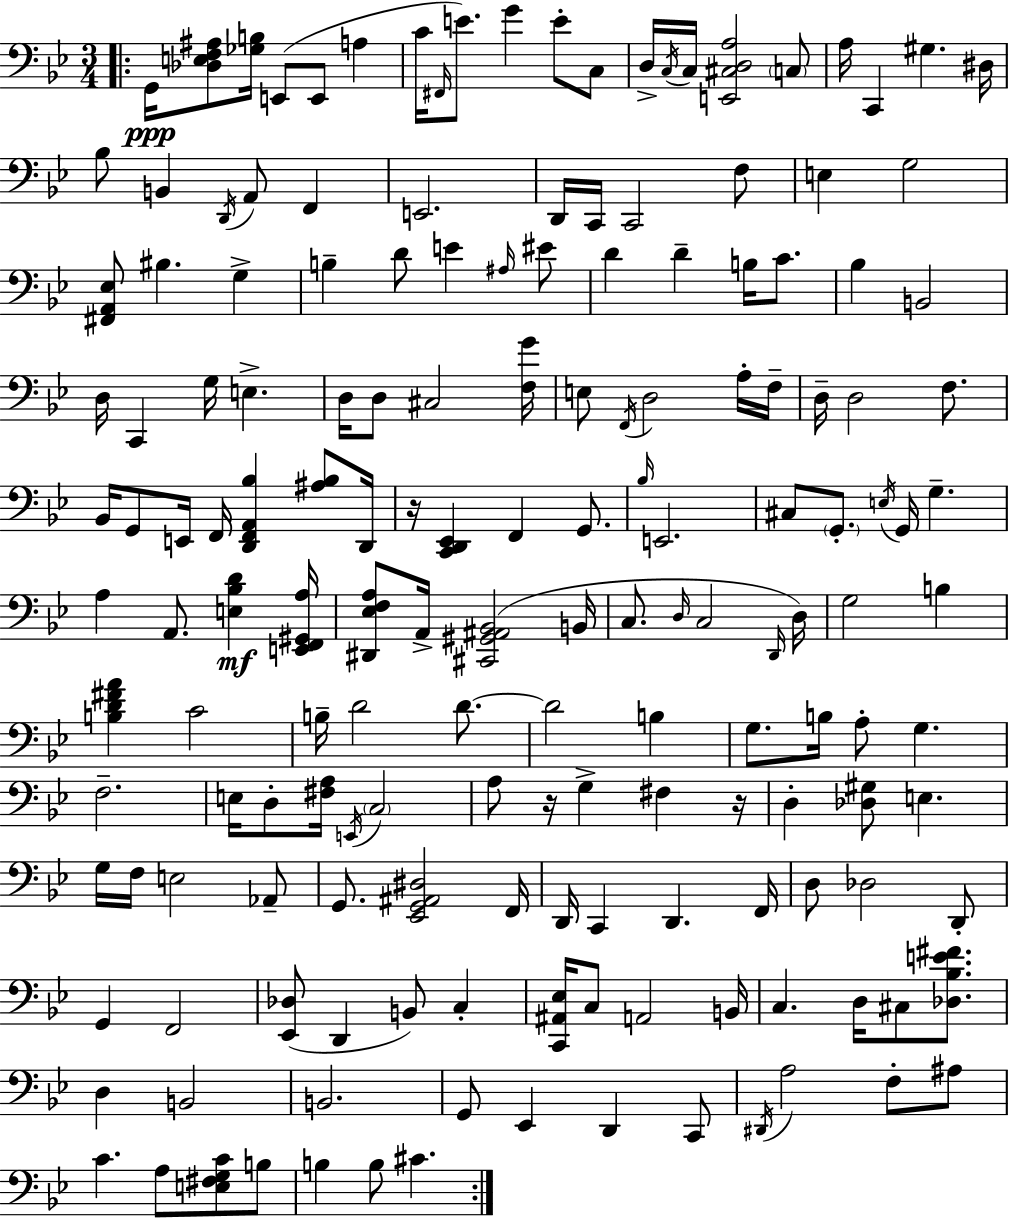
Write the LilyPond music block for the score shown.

{
  \clef bass
  \numericTimeSignature
  \time 3/4
  \key bes \major
  \repeat volta 2 { \bar ".|:" g,16\ppp <des e f ais>8 <ges b>16 e,8( e,8 a4 | c'16 \grace { fis,16 }) e'8. g'4 e'8-. c8 | d16-> \acciaccatura { c16 } c16 <e, cis d a>2 \parenthesize c8 | a16 c,4 gis4. dis16 | \break bes8 b,4 \acciaccatura { d,16 } a,8 f,4 | e,2. | d,16 c,16 c,2 f8 | e4 g2 | \break <fis, a, ees>8 bis4. g4-> | b4-- d'8 e'4 \grace { ais16 } eis'8 | d'4 d'4-- b16 c'8. | bes4 b,2 | \break d16 c,4 g16 e4.-> | d16 d8 cis2 <f g'>16 | e8 \acciaccatura { f,16 } d2 a16-. f16-- | d16-- d2 f8. | \break bes,16 g,8 e,16 f,16 <d, f, a, bes>4 <ais bes>8 d,16 | r16 <c, d, ees,>4 f,4 g,8. | \grace { bes16 } e,2. | cis8 \parenthesize g,8.-. \acciaccatura { e16 } g,16 g4.-- | \break a4 a,8. <e bes d'>4\mf <e, f, gis, a>16 | <dis, ees f a>8 a,16-> <cis, gis, ais, bes,>2( b,16 | c8. \grace { d16 } c2 \grace { d,16 }) d16 | g2 b4 | \break <b d' fis' a'>4 c'2 | b16-- d'2 d'8.~ | d'2 b4 | g8. b16 a8-. g4. | \break f2.-- | e16 d8-. <fis a>16 \acciaccatura { e,16 } \parenthesize c2 | a8 r16 g4-> fis4 r16 | d4-. <des gis>8 e4. | \break g16 f16 e2 aes,8-- | g,8. <ees, g, ais, dis>2 f,16 | d,16 c,4 d,4. f,16 | d8 des2 d,8-. | \break g,4 f,2 | <ees, des>8( d,4 b,8) c4-. | <c, ais, ees>16 c8 a,2 b,16 | c4. d16 cis8 <des bes e' fis'>8. | \break d4 b,2 | b,2. | g,8 ees,4 d,4 c,8 | \acciaccatura { dis,16 } a2 f8-. ais8 | \break c'4. a8 <e fis g c'>8 b8 | b4 b8 cis'4. | }
}